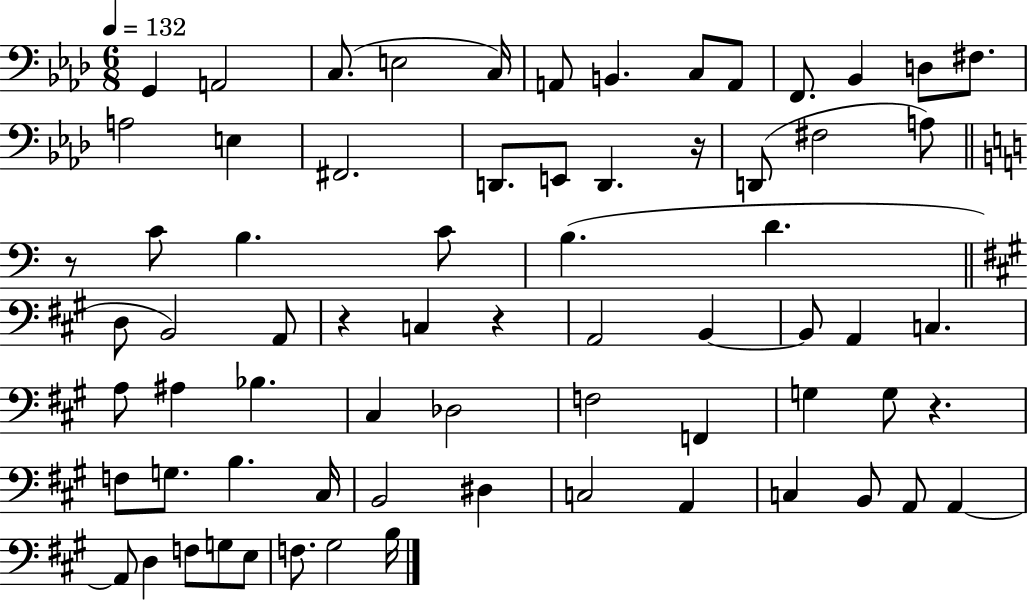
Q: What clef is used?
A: bass